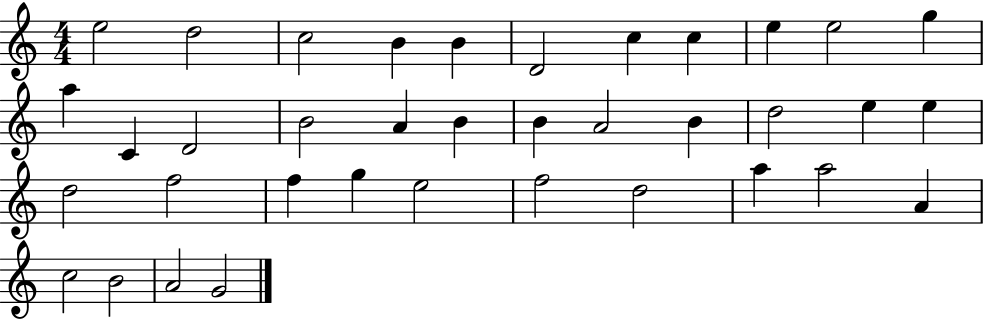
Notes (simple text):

E5/h D5/h C5/h B4/q B4/q D4/h C5/q C5/q E5/q E5/h G5/q A5/q C4/q D4/h B4/h A4/q B4/q B4/q A4/h B4/q D5/h E5/q E5/q D5/h F5/h F5/q G5/q E5/h F5/h D5/h A5/q A5/h A4/q C5/h B4/h A4/h G4/h